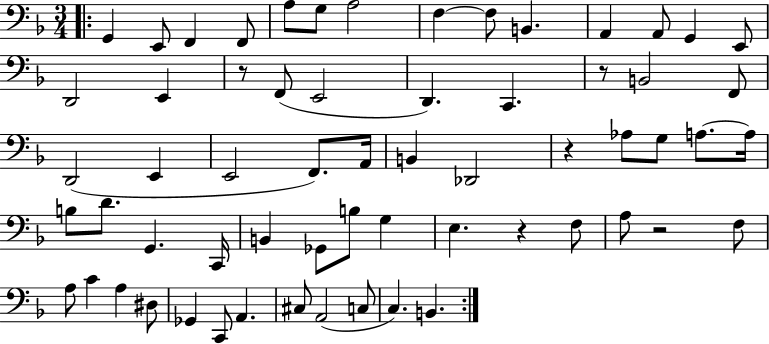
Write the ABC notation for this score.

X:1
T:
M:3/4
L:1/8
K:F clef=bass
|: G,,2 E,, F,,2 F,, | A, G, A,4 | F,2- F, =B,,3 | A,,2 A,, G,,2 E,, |
D,,4 E,,2 | z (F,, E,,4 | D,,3) C,,3 | z =B,,4 F,, |
(D,,4 E,,2 | E,,4 F,,3/2) A,,/2 | =B,,2 _D,,4 | z2 _A, G, =A,3/2- =A,/2 |
=B, D3/2 G,,3 C,,/2 | =B,,2 _G,, =B, =G,2 | E,3 z2 F, | A, z4 F, |
A, C2 A,2 ^D, | _G,,2 C,, A,,3 | ^C, (A,,4 =C, | C,3) =B,,3 :|